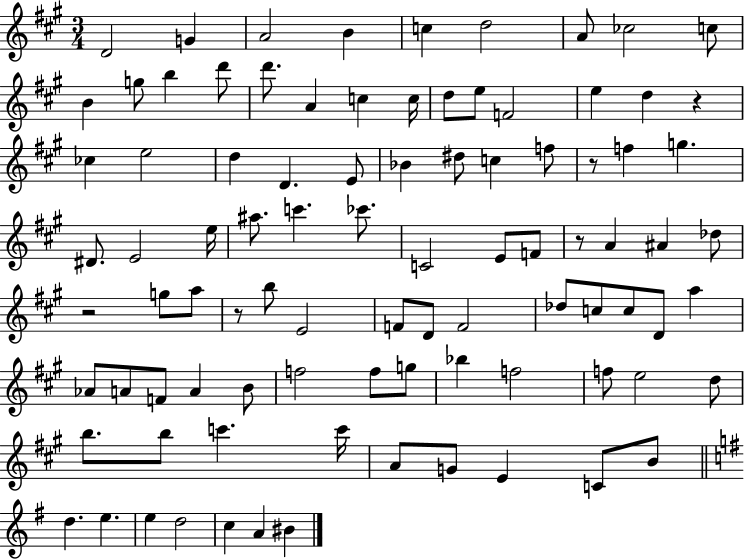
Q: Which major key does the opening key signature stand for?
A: A major